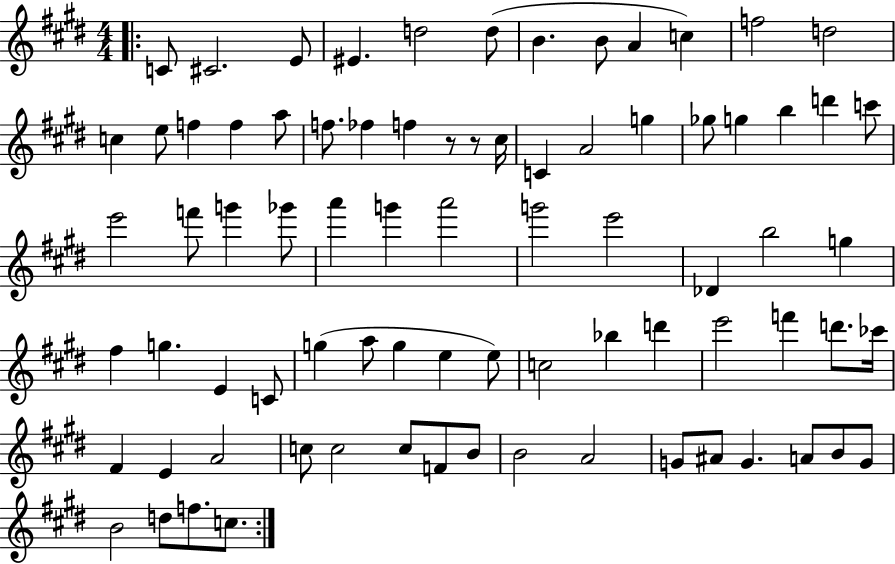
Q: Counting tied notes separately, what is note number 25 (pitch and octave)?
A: Gb5